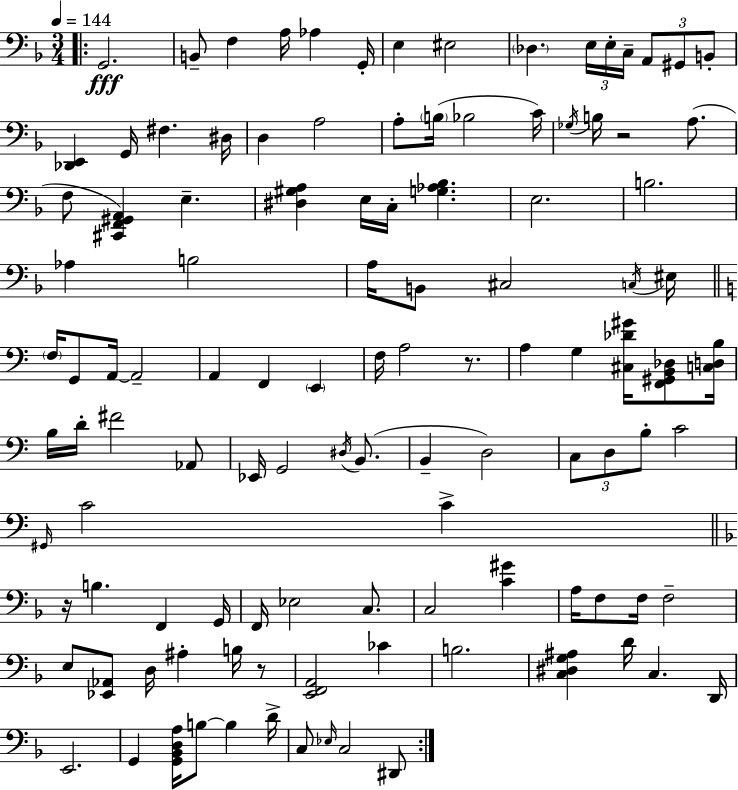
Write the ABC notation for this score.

X:1
T:
M:3/4
L:1/8
Q:1/4=144
K:Dm clef=bass
|: !fff!G,,6 | !tenuto!=B,, F,2 A,/2 _A,2 .G,,/2 | E,2 ^E,4 | _D,3 (3E,/2 .E,/2 !tenuto!C,/2 (3A,, ^G,, .=B,, |
[_D,,E,,]2 G,,/2 ^F,3 ^D,/2 | D,2 A,4 | .A, (=B,/2 _B,4 C/2) | {/_G,/2} =B,/2 z4 (A,3/2 |
F, [^C,,F,,^G,,A,,]2) !tenuto!E,3 | [^D,^G,A,]2 E,/2 .C,/2 [=G,_A,B,]3 | E,6 | =B,6 |
_A,2 =B,4 | A,/2 =B,, ^C,4 {/=C,/2} ^E,/2 ||
K:Am clef=bass
F,/2 G,, A,,/2- !tenuto!A,,4 | A,,2 F,,2 E,,2 | F,/2 A,4 z3/2 | A,2 G,2 [^C,_D^G]/2 [F,,^G,,B,,_D,] [=C,=D,B,]/2 |
B,/2 .D/2 ^F4 _A,, | _E,,/2 G,,4 {/^D,/2} (B,,3/2 | !tenuto!B,,2 D,4) | (3C, D, .B, C4 |
{^G,,/2} C4 !accent!C2 ||
K:F clef=bass
z/2 =B,3 F,,2 G,,/2 | F,,/2 _E,4 C,3/2 | C,4 [C^G]2 | A,/2 F, F,/2 !tenuto!F,4 |
E, [_E,,_A,,] D,/2 .^A,2 =B,/2 z | [E,,F,,A,,]4 _C2 | =B,6 | [C,^D,G,^A,]2 =D/2 C,3 =D,,/2 |
E,,6 | G,,2 [G,,B,,D,A,]/2 =B,- =B,2 !accent!D/2 | C, {_E,/2} C,4 ^D,, :|